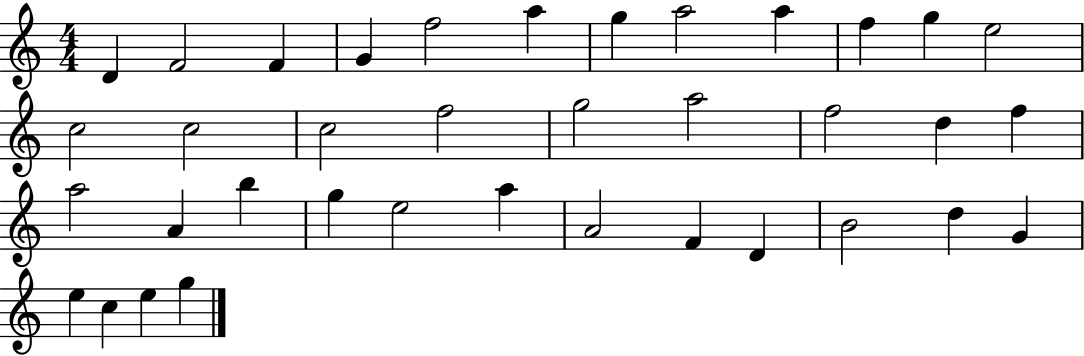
X:1
T:
M:4/4
L:1/8
K:C
D2 F4 F2 | G2 f4 a2 | g2 a4 a2 | f2 g2 e4 |
c4 c4 | c4 f4 | g4 a4 | f4 d2 f2 |
a4 A2 b2 | g2 e4 a2 | A4 F2 D2 | B4 d2 G2 |
e2 c2 e2 g2 |]